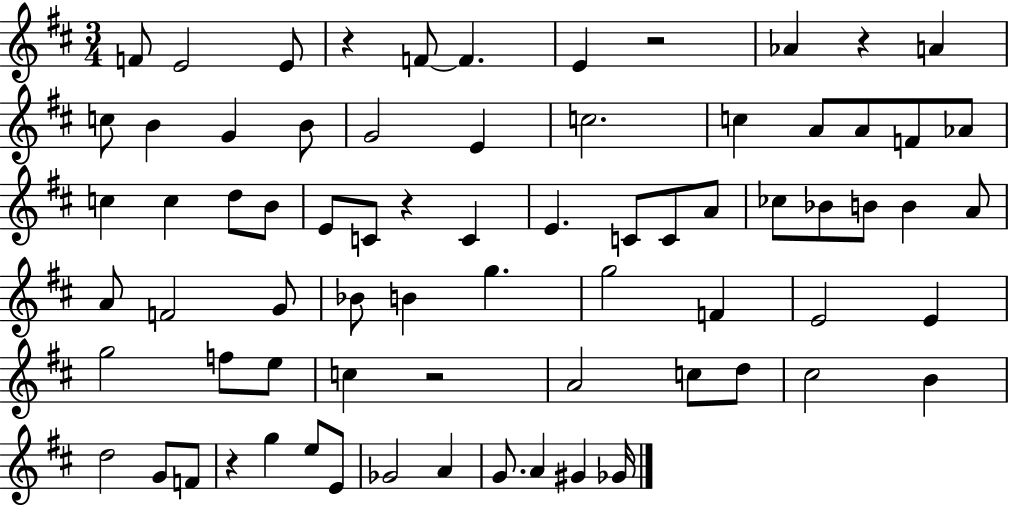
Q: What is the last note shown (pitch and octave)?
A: Gb4